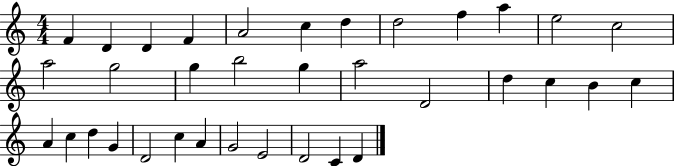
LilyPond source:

{
  \clef treble
  \numericTimeSignature
  \time 4/4
  \key c \major
  f'4 d'4 d'4 f'4 | a'2 c''4 d''4 | d''2 f''4 a''4 | e''2 c''2 | \break a''2 g''2 | g''4 b''2 g''4 | a''2 d'2 | d''4 c''4 b'4 c''4 | \break a'4 c''4 d''4 g'4 | d'2 c''4 a'4 | g'2 e'2 | d'2 c'4 d'4 | \break \bar "|."
}